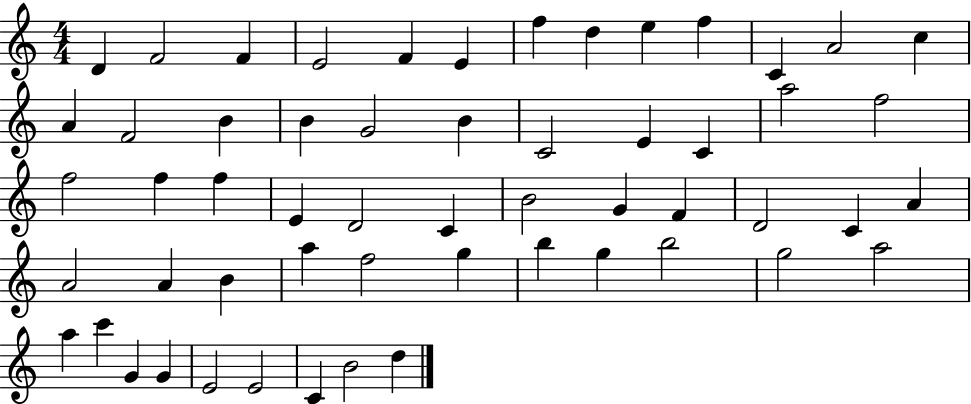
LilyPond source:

{
  \clef treble
  \numericTimeSignature
  \time 4/4
  \key c \major
  d'4 f'2 f'4 | e'2 f'4 e'4 | f''4 d''4 e''4 f''4 | c'4 a'2 c''4 | \break a'4 f'2 b'4 | b'4 g'2 b'4 | c'2 e'4 c'4 | a''2 f''2 | \break f''2 f''4 f''4 | e'4 d'2 c'4 | b'2 g'4 f'4 | d'2 c'4 a'4 | \break a'2 a'4 b'4 | a''4 f''2 g''4 | b''4 g''4 b''2 | g''2 a''2 | \break a''4 c'''4 g'4 g'4 | e'2 e'2 | c'4 b'2 d''4 | \bar "|."
}